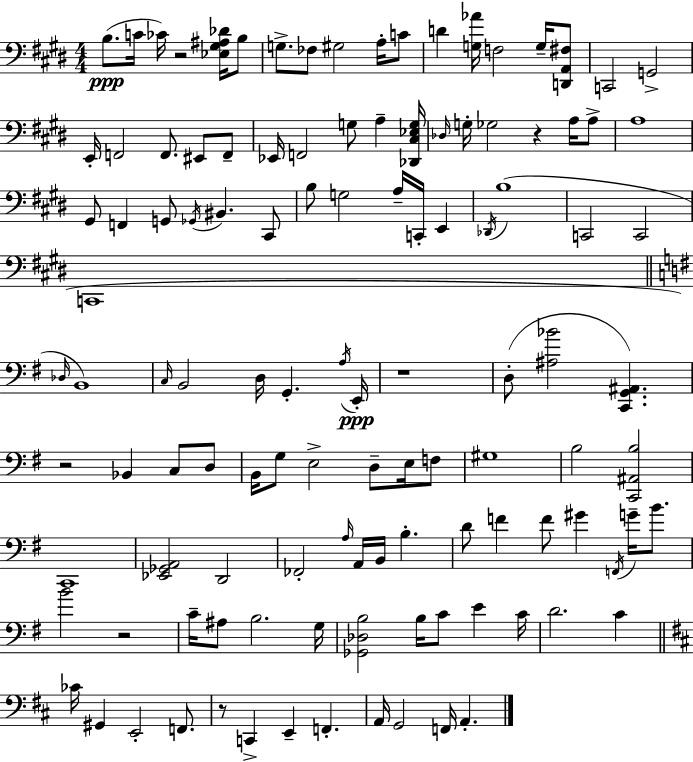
{
  \clef bass
  \numericTimeSignature
  \time 4/4
  \key e \major
  b8.(\ppp c'16 ces'16) r2 <ees gis ais des'>16 b8 | g8.-> fes8 gis2 a16-. c'8 | d'4 <g aes'>16 f2 g16-- <d, a, fis>8 | c,2 g,2-> | \break e,16-. f,2 f,8. eis,8 f,8-- | ees,16 f,2 g8 a4-- <des, cis ees g>16 | \grace { des16 } g16-. ges2 r4 a16 a8-> | a1 | \break gis,8 f,4 g,8 \acciaccatura { ges,16 } bis,4. cis,8 | b8 g2 a16-- c,16-. e,4 | \acciaccatura { des,16 } b1( | c,2 c,2 | \break c,1 | \bar "||" \break \key g \major \grace { des16 }) b,1 | \grace { c16 } b,2 d16 g,4.-. \acciaccatura { a16 } e,16-.\ppp | r1 | d8-.( <ais bes'>2 <c, g, ais,>4.) | \break r2 bes,4 c8 d8 | b,16 g8 e2-> d8-- e16 f8 | gis1 | b2 <c, ais, b>2 | \break c,1 | <ees, ges, a,>2 d,2 | fes,2-. \grace { a16 } a,16 b,16 b4.-. | d'8 f'4 f'8 gis'4 \acciaccatura { f,16 } g'16-- b'8. | \break b'2 r2 | c'16-- ais8 b2. g16 | <ges, des b>2 b16 c'8 e'4 c'16 | d'2. c'4 | \break \bar "||" \break \key d \major ces'16 gis,4 e,2-. f,8. | r8 c,4-> e,4-- f,4.-. | a,16 g,2 f,16 a,4.-. | \bar "|."
}